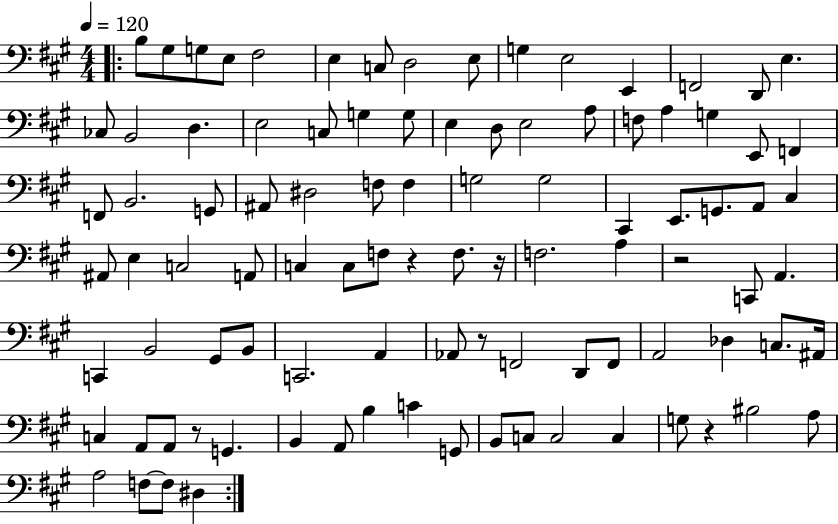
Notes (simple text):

B3/e G#3/e G3/e E3/e F#3/h E3/q C3/e D3/h E3/e G3/q E3/h E2/q F2/h D2/e E3/q. Cb3/e B2/h D3/q. E3/h C3/e G3/q G3/e E3/q D3/e E3/h A3/e F3/e A3/q G3/q E2/e F2/q F2/e B2/h. G2/e A#2/e D#3/h F3/e F3/q G3/h G3/h C#2/q E2/e. G2/e. A2/e C#3/q A#2/e E3/q C3/h A2/e C3/q C3/e F3/e R/q F3/e. R/s F3/h. A3/q R/h C2/e A2/q. C2/q B2/h G#2/e B2/e C2/h. A2/q Ab2/e R/e F2/h D2/e F2/e A2/h Db3/q C3/e. A#2/s C3/q A2/e A2/e R/e G2/q. B2/q A2/e B3/q C4/q G2/e B2/e C3/e C3/h C3/q G3/e R/q B#3/h A3/e A3/h F3/e F3/e D#3/q